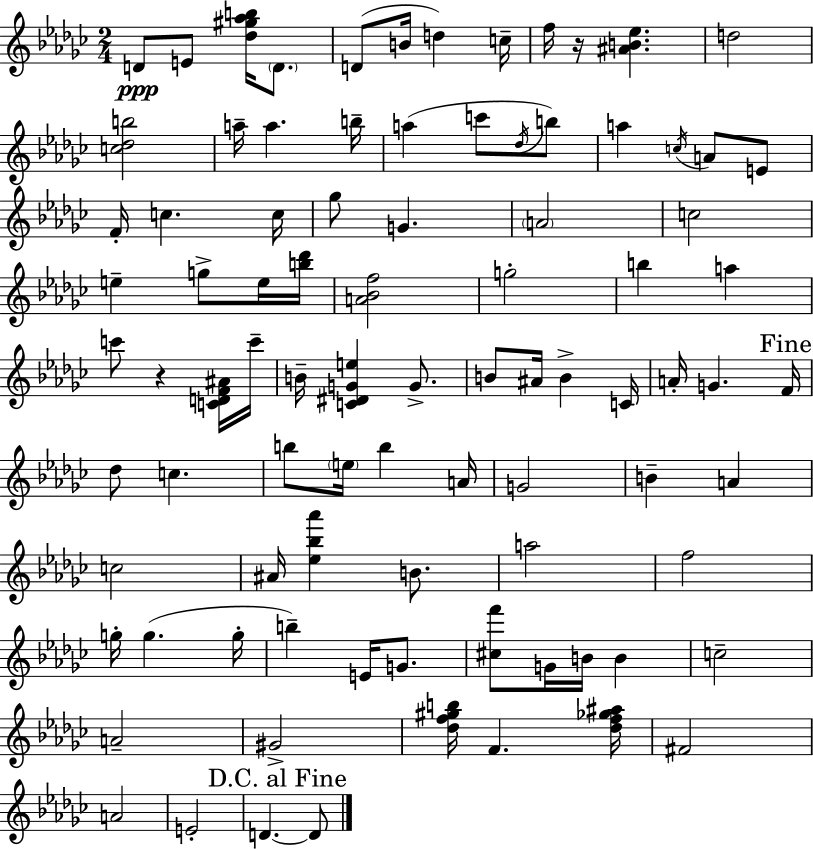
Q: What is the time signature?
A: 2/4